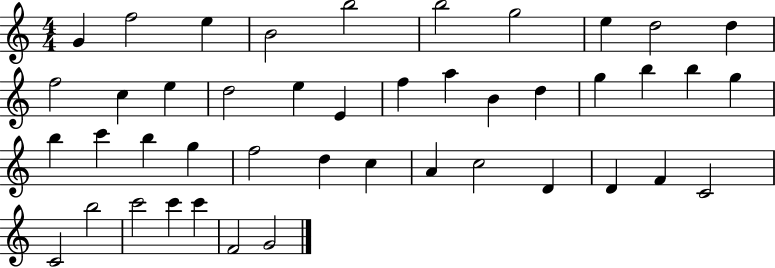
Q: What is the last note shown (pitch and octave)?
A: G4